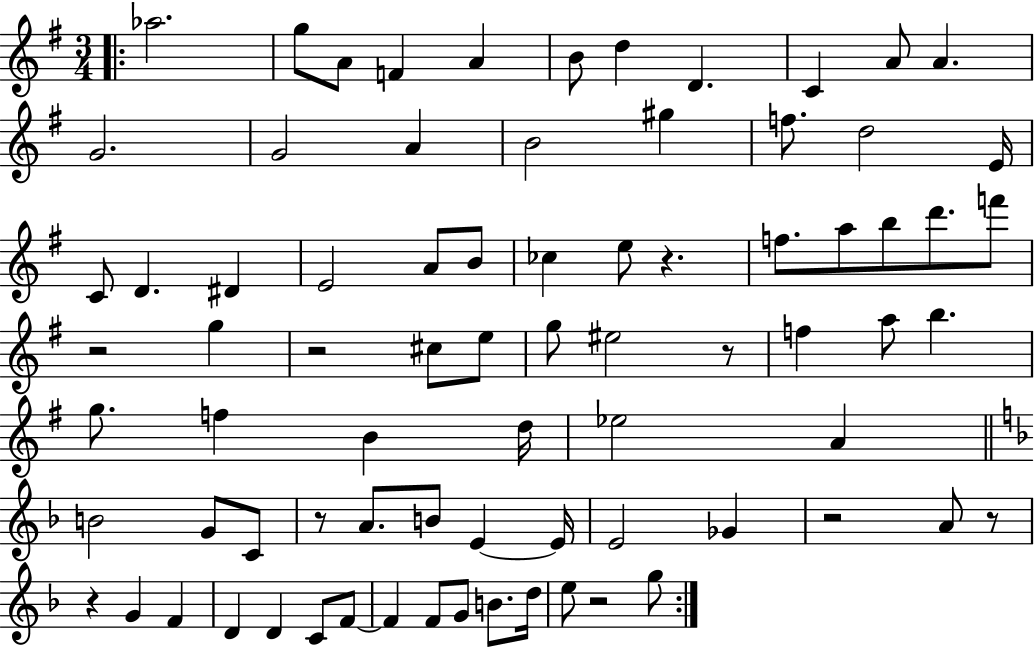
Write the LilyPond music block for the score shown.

{
  \clef treble
  \numericTimeSignature
  \time 3/4
  \key g \major
  \repeat volta 2 { \bar ".|:" aes''2. | g''8 a'8 f'4 a'4 | b'8 d''4 d'4. | c'4 a'8 a'4. | \break g'2. | g'2 a'4 | b'2 gis''4 | f''8. d''2 e'16 | \break c'8 d'4. dis'4 | e'2 a'8 b'8 | ces''4 e''8 r4. | f''8. a''8 b''8 d'''8. f'''8 | \break r2 g''4 | r2 cis''8 e''8 | g''8 eis''2 r8 | f''4 a''8 b''4. | \break g''8. f''4 b'4 d''16 | ees''2 a'4 | \bar "||" \break \key f \major b'2 g'8 c'8 | r8 a'8. b'8 e'4~ e'16 | e'2 ges'4 | r2 a'8 r8 | \break r4 g'4 f'4 | d'4 d'4 c'8 f'8~ | f'4 f'8 g'8 b'8. d''16 | e''8 r2 g''8 | \break }
}